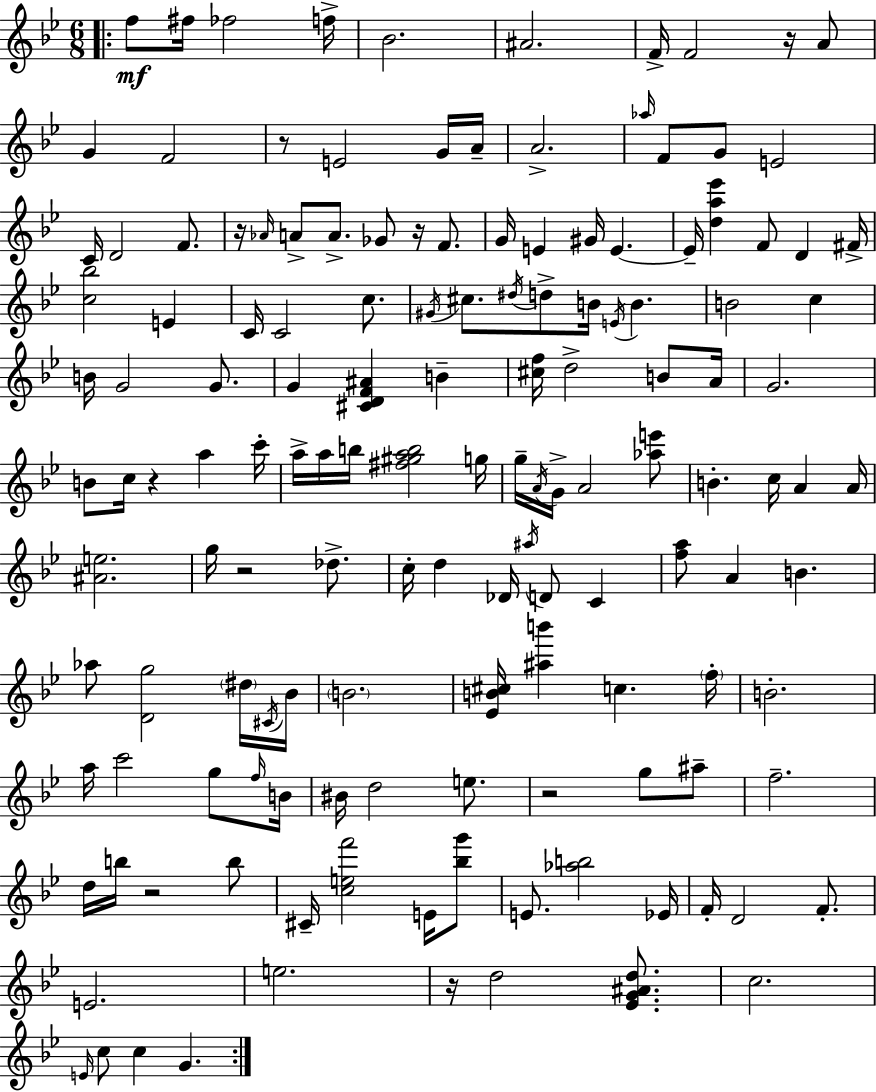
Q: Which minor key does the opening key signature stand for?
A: G minor